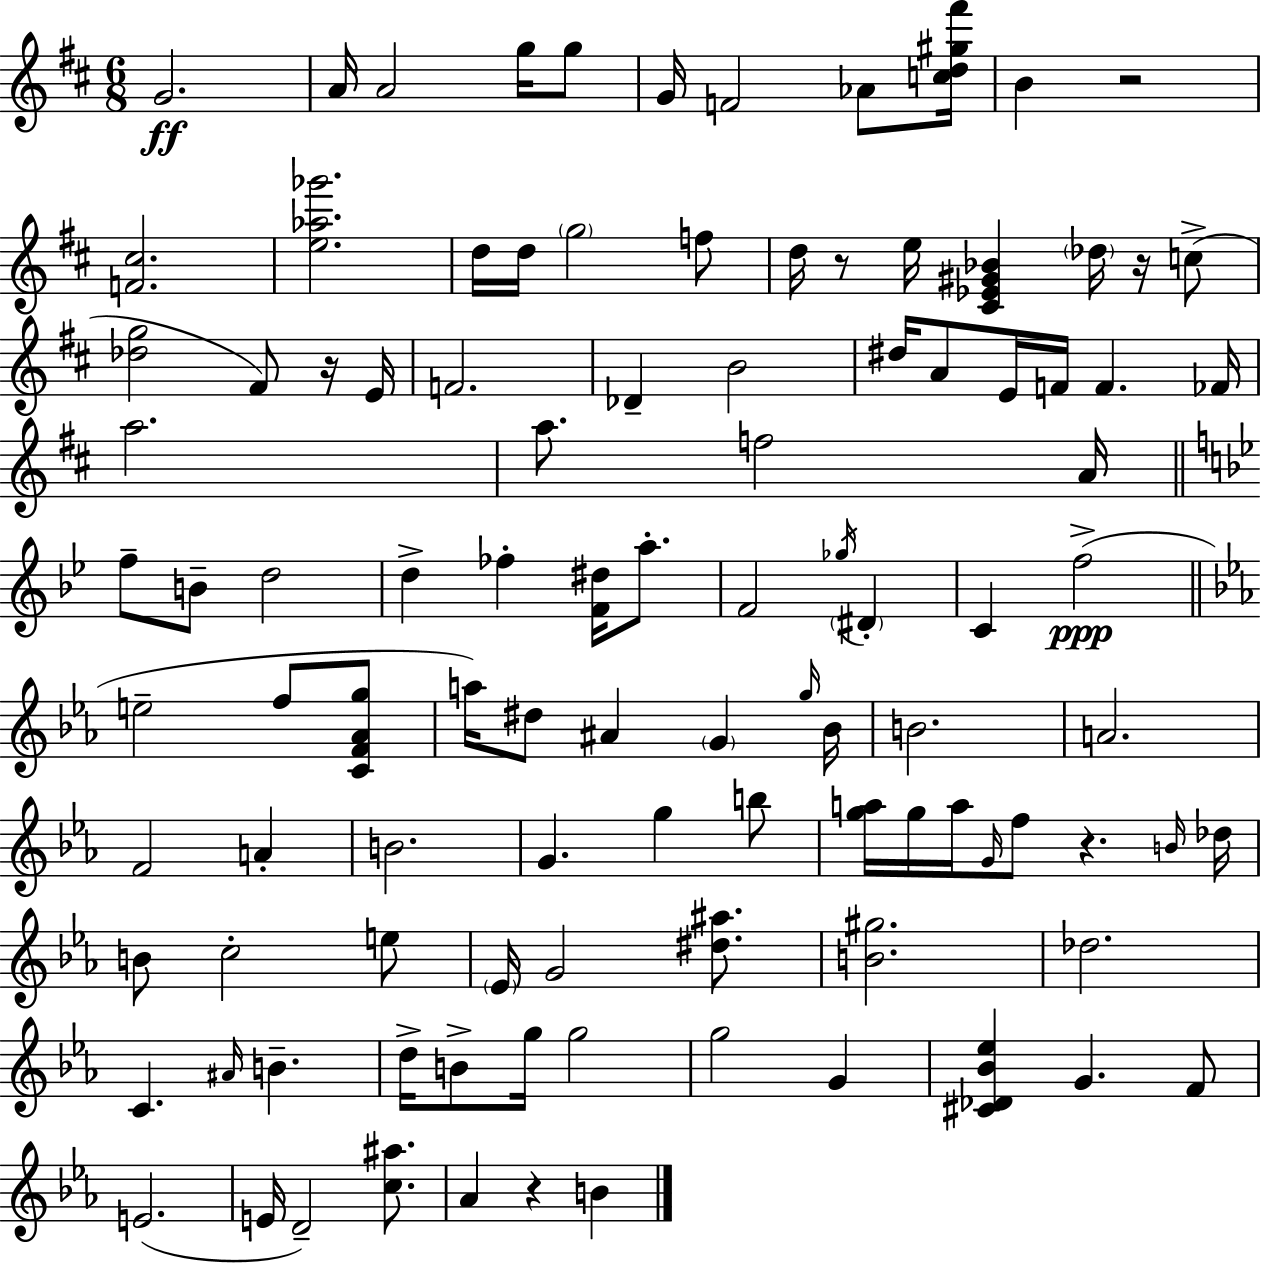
X:1
T:
M:6/8
L:1/8
K:D
!ff!G6 | A/2 A4 g/2 g | G/2 =F4 _A [=cd^g^f']/2 | B2 z4 |
[=Fc]6 | [e_a_g']6 | d/2 d/2 g4 =f | d/2 z e/2 [C_E^G_B]2 _d/2 z/2 (!accent!=c |
[_dg]4 F) z/2 E/2 | =F6 | !tenuto!_D2 B4 | ^d/2 A E/2 =F/2 =F3 _F/2 |
a6 | a3/2 =f4 A/2 ||
K:Bb
!tenuto!f !tenuto!=B d4 | !accent!d2 ._f2 [=F^d]/2 .a3/2 | F4 {/_g/2} .^D2 | C2 (!ppp!!accent!f4 ||
K:Cm
!tenuto!=e4 f [CFAg] | =a/2) ^d ^A2 G2 {g/2} B/2 | =B6 | =A6 |
F4 .=A2 | =B6 | G3 g2 =b | [g=a]/2 g/2 =a/2 {G/2} f z3 {=B/2} _d/2 |
=B .c4 =e | E/2 G4 [^d^a]3/2 | [=B^g]6 | _d6 |
C3 {^A/2} !tenuto!=B3 | !accent!d/2 !accent!=B g/2 g4 | g4 G2 | [^C_DBe]2 G3 F |
(=E6 | =E/2 !tenuto!D4) [c^a]3/2 | A2 z2 =B2 |]